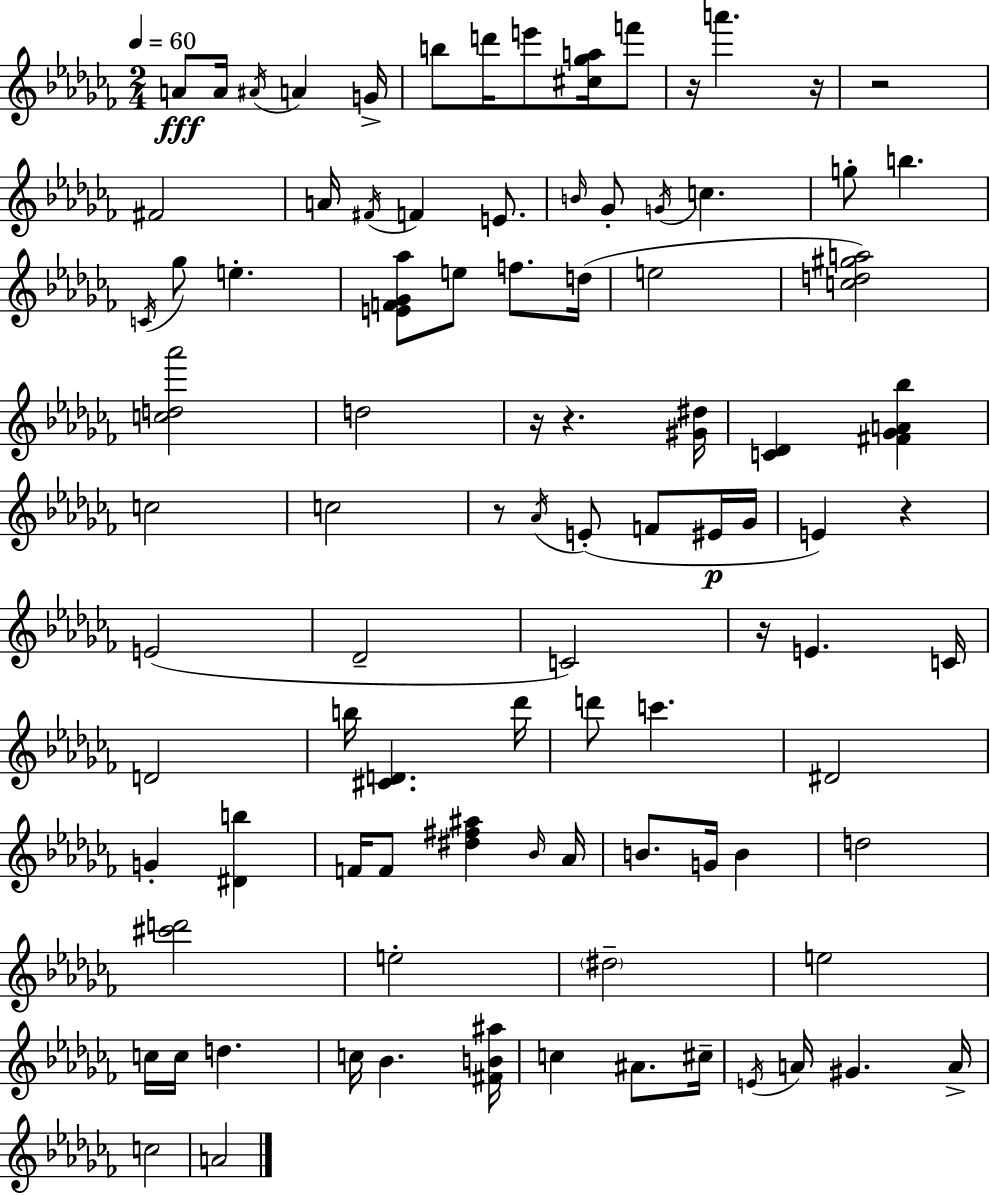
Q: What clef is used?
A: treble